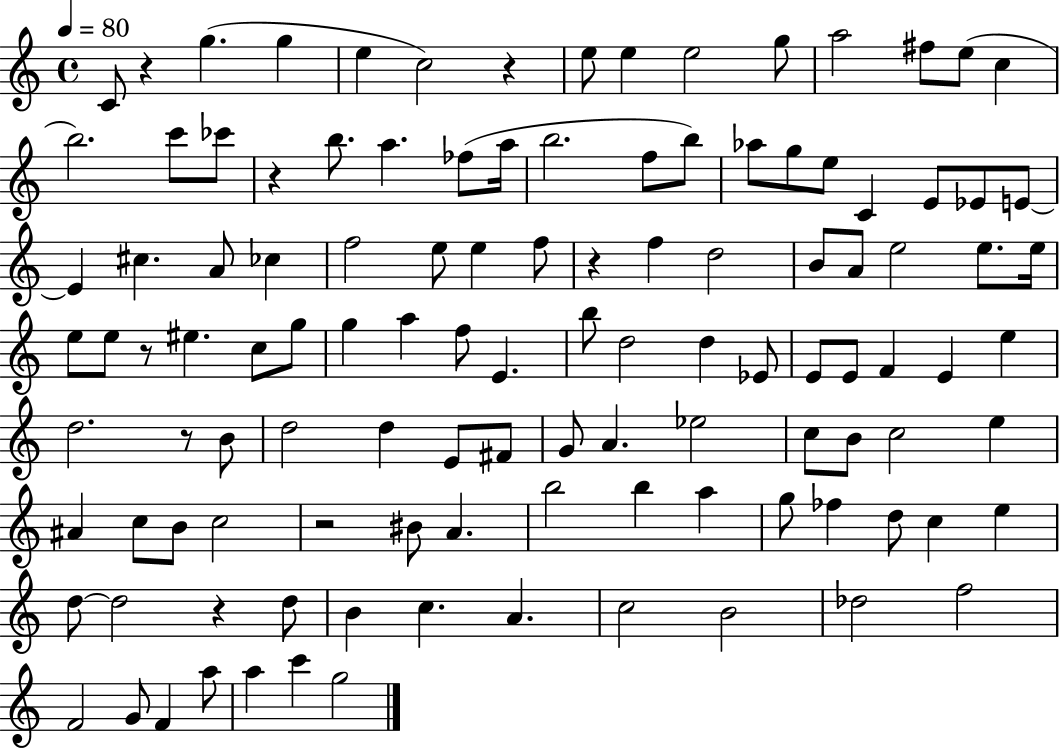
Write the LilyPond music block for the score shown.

{
  \clef treble
  \time 4/4
  \defaultTimeSignature
  \key c \major
  \tempo 4 = 80
  c'8 r4 g''4.( g''4 | e''4 c''2) r4 | e''8 e''4 e''2 g''8 | a''2 fis''8 e''8( c''4 | \break b''2.) c'''8 ces'''8 | r4 b''8. a''4. fes''8( a''16 | b''2. f''8 b''8) | aes''8 g''8 e''8 c'4 e'8 ees'8 e'8~ | \break e'4 cis''4. a'8 ces''4 | f''2 e''8 e''4 f''8 | r4 f''4 d''2 | b'8 a'8 e''2 e''8. e''16 | \break e''8 e''8 r8 eis''4. c''8 g''8 | g''4 a''4 f''8 e'4. | b''8 d''2 d''4 ees'8 | e'8 e'8 f'4 e'4 e''4 | \break d''2. r8 b'8 | d''2 d''4 e'8 fis'8 | g'8 a'4. ees''2 | c''8 b'8 c''2 e''4 | \break ais'4 c''8 b'8 c''2 | r2 bis'8 a'4. | b''2 b''4 a''4 | g''8 fes''4 d''8 c''4 e''4 | \break d''8~ d''2 r4 d''8 | b'4 c''4. a'4. | c''2 b'2 | des''2 f''2 | \break f'2 g'8 f'4 a''8 | a''4 c'''4 g''2 | \bar "|."
}